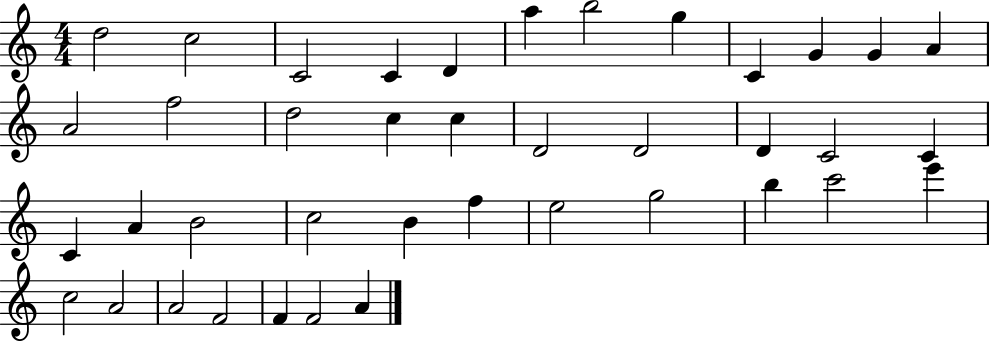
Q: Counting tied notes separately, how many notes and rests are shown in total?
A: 40